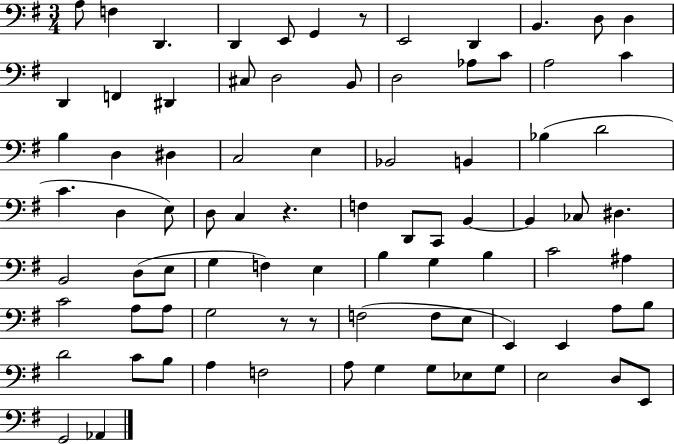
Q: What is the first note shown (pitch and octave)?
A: A3